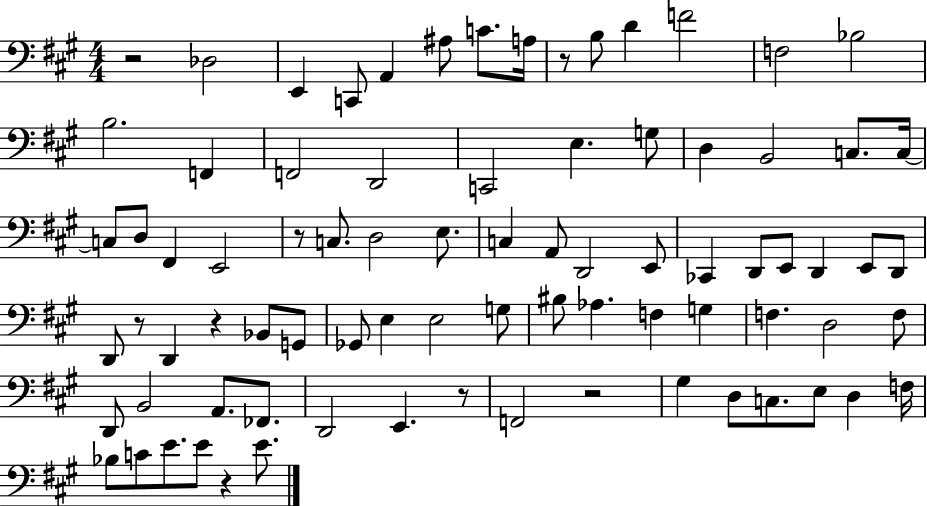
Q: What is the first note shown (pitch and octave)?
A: Db3